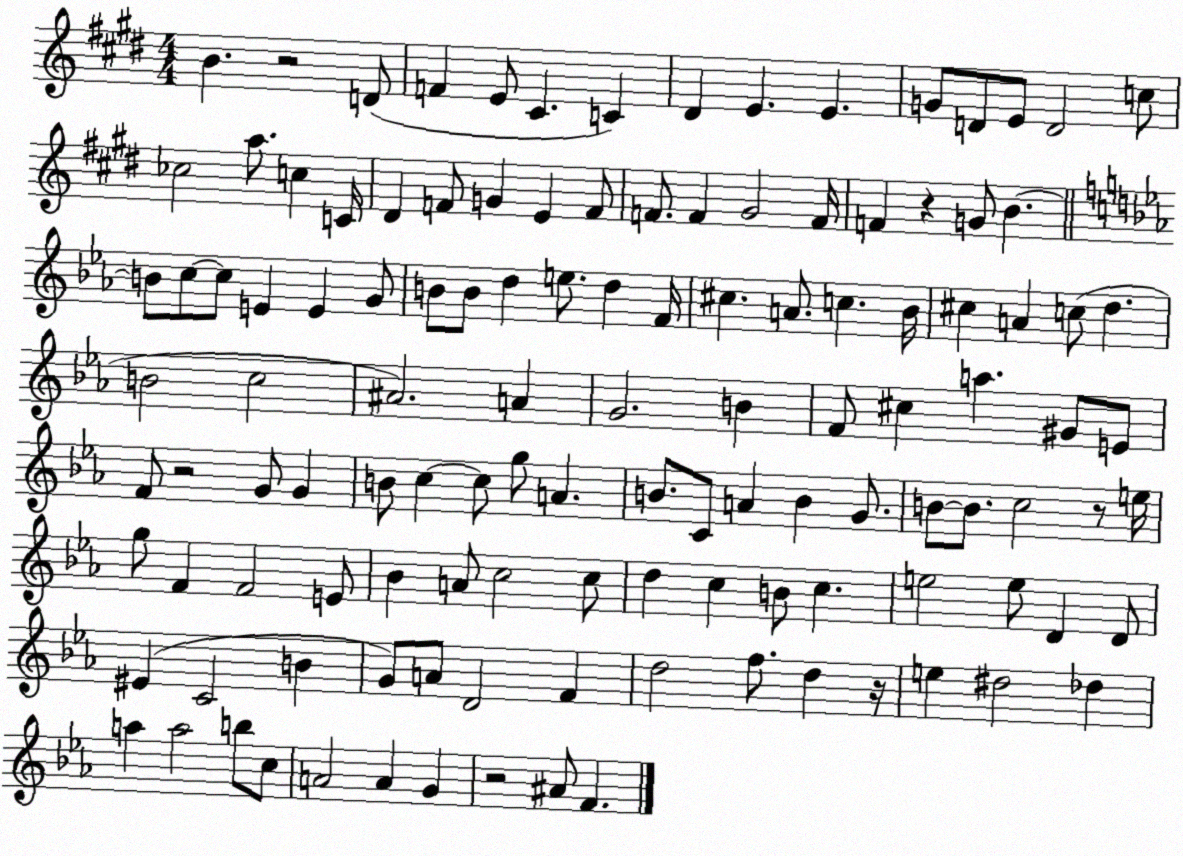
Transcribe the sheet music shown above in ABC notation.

X:1
T:
M:4/4
L:1/8
K:E
B3 z4 (=D | =F2 E C3 =C2) | D2 E3 E3 | =G =D E =D4 =c |
_c4 a3/2 =c2 =C/2 | D2 =F =G2 E2 =F | =F3/2 =F2 G4 =F/2 | =F2 z2 =G B3- ||
K:Eb
=B c- c =E2 =E2 G | =B =B d2 =e3/2 d2 F/2 | ^c3 =A3/2 =c3 B/2 | ^c2 =A2 (=c d3 |
=B4 c4 | ^A6) =A2 | G6 =B2 | F ^c2 =a3 ^G =E |
F z4 G G2 | =B c2- c g =A3 | =B3/2 C =A2 =B2 G3/2 | =B- =B3/2 c4 z =e/2 |
g F2 F4 =E | B2 =A c4 c | d2 c2 =B c3 | =e4 =e D2 D |
(^E2 C4 =B2 | G) =A D4 F2 | d4 f3/2 d2 z/2 | =e2 ^d4 _d2 |
=a2 =a4 =b c | =A4 =A2 G2 | z4 ^A F3 |]